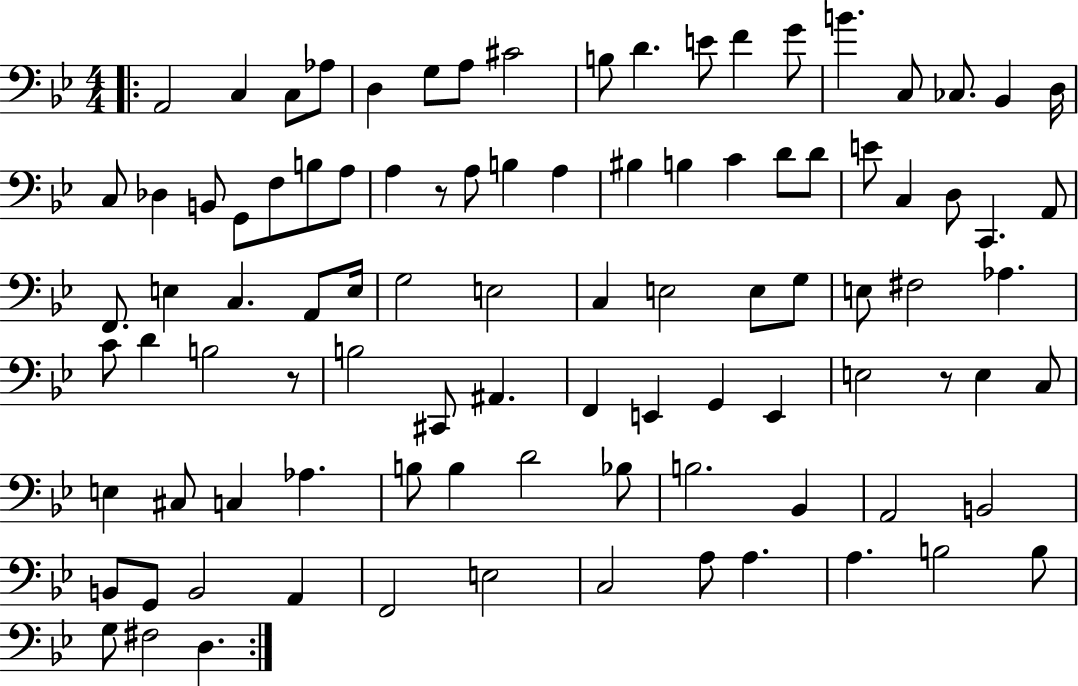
{
  \clef bass
  \numericTimeSignature
  \time 4/4
  \key bes \major
  \repeat volta 2 { \bar ".|:" a,2 c4 c8 aes8 | d4 g8 a8 cis'2 | b8 d'4. e'8 f'4 g'8 | b'4. c8 ces8. bes,4 d16 | \break c8 des4 b,8 g,8 f8 b8 a8 | a4 r8 a8 b4 a4 | bis4 b4 c'4 d'8 d'8 | e'8 c4 d8 c,4. a,8 | \break f,8. e4 c4. a,8 e16 | g2 e2 | c4 e2 e8 g8 | e8 fis2 aes4. | \break c'8 d'4 b2 r8 | b2 cis,8 ais,4. | f,4 e,4 g,4 e,4 | e2 r8 e4 c8 | \break e4 cis8 c4 aes4. | b8 b4 d'2 bes8 | b2. bes,4 | a,2 b,2 | \break b,8 g,8 b,2 a,4 | f,2 e2 | c2 a8 a4. | a4. b2 b8 | \break g8 fis2 d4. | }
}